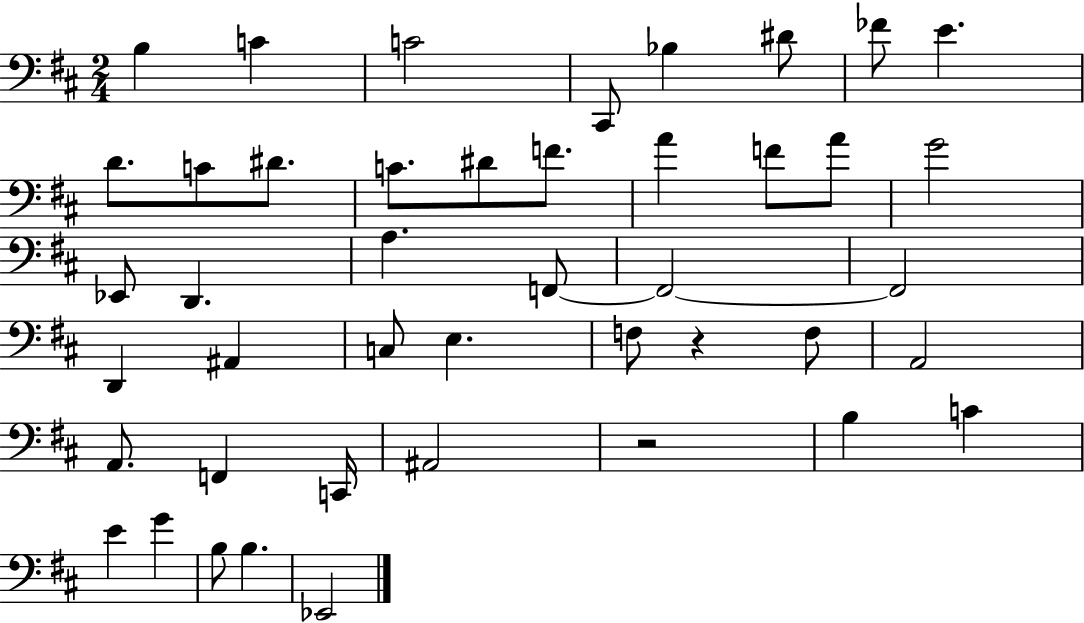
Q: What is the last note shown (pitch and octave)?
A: Eb2